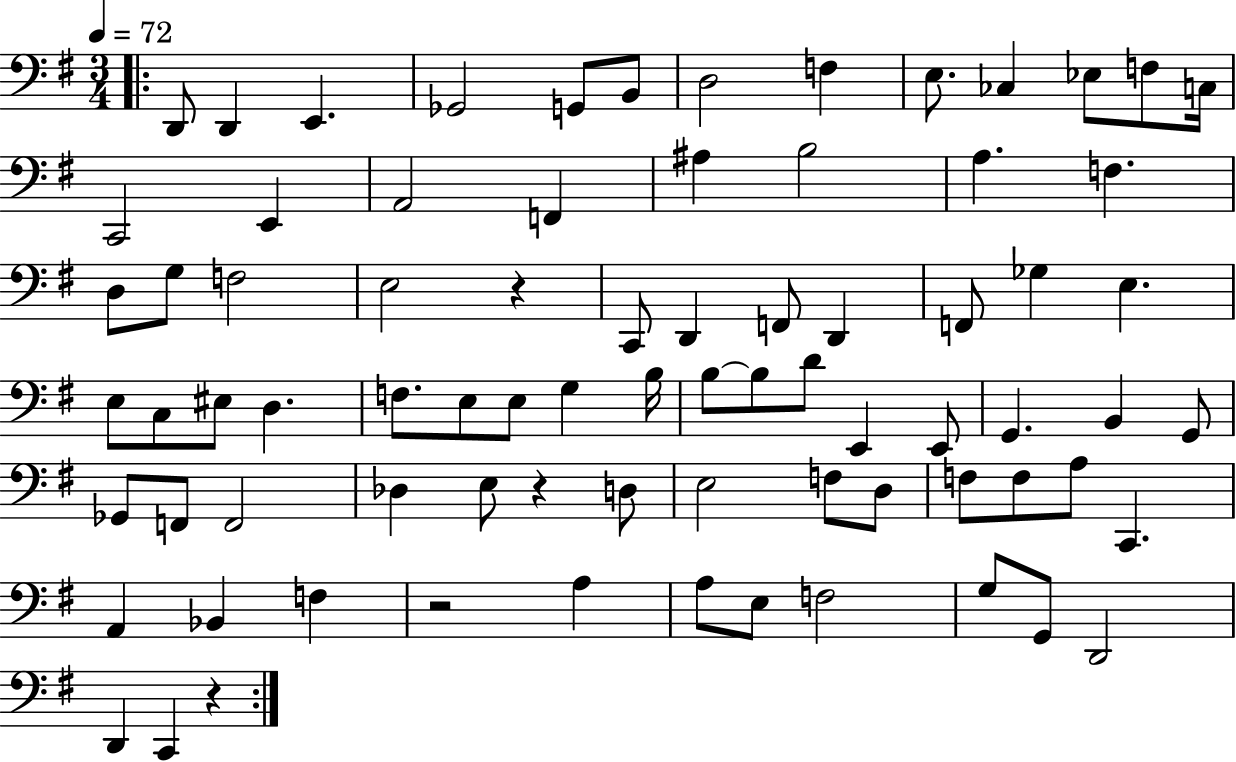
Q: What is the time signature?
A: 3/4